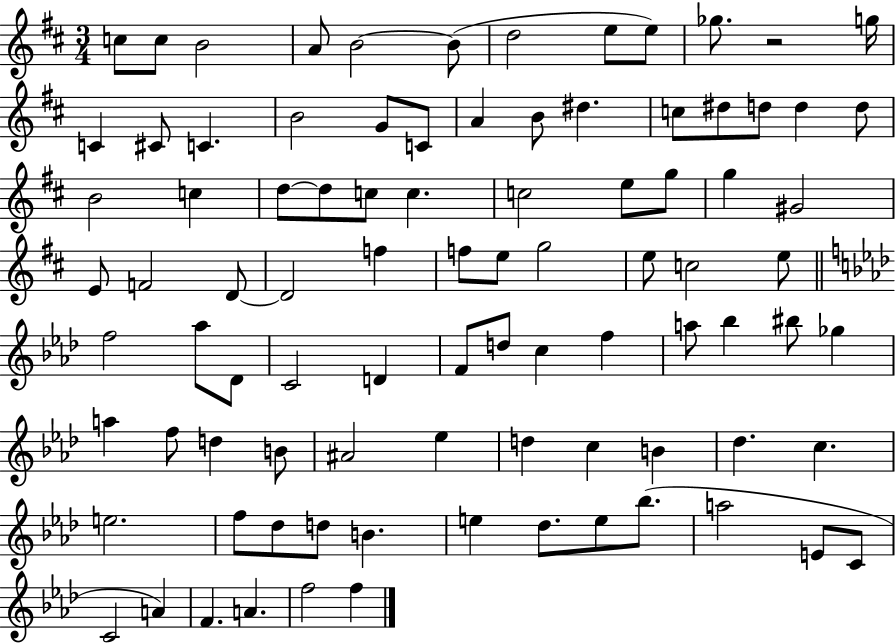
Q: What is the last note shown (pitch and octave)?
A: F5